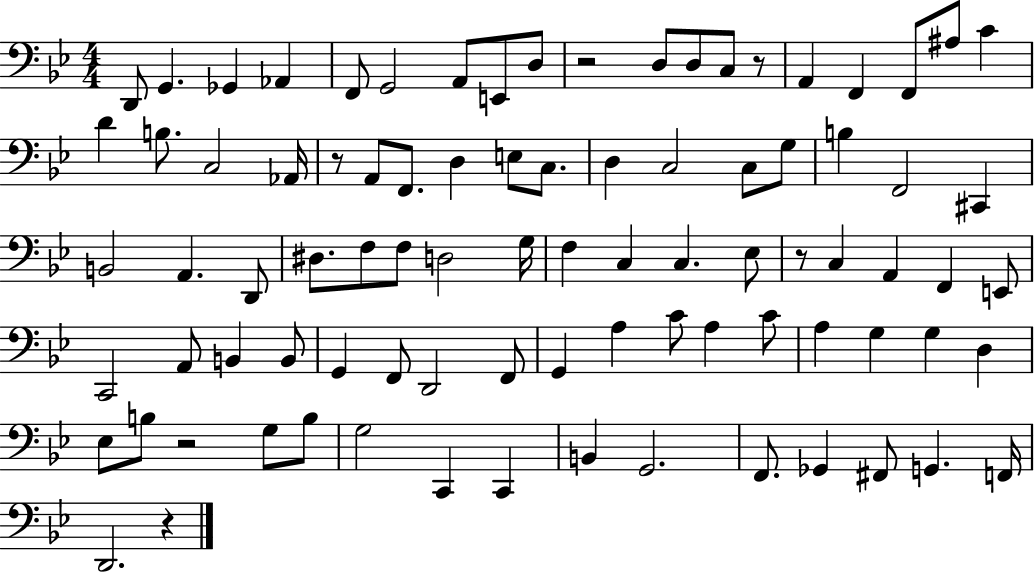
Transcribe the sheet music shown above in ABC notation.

X:1
T:
M:4/4
L:1/8
K:Bb clef=bass
D,, G,,3 _G,,2 _A,,2 | F,, G,,4 A,, =E,, D, | z4 D, D, C, z | A,,2 F,,2 F,, ^A, C2 |
D2 =B,3/2 C,4 _A,,/2 | z A,, F,,3/2 D,2 =E, C,3/2 | D,2 C,4 C, G, | =B,2 F,,4 ^C,,2 |
=B,,4 A,,3 D,, | ^D,3/2 F, F, =D,4 G,/2 | F,2 C,2 C,3 E, | z C,2 A,,2 F,,2 =E,, |
C,,4 A,, =B,,2 =B,, | G,,2 F,, D,,4 F,, | G,,2 A,2 C A,2 C | A,2 G,2 G,2 D,2 |
E, =B, z4 G, =B, | G,4 C,,2 C,,2 | =B,,2 G,,6 | F,,3/2 _G,,2 ^F,, =G,,3 =F,,/2 |
D,,6 z2 |]